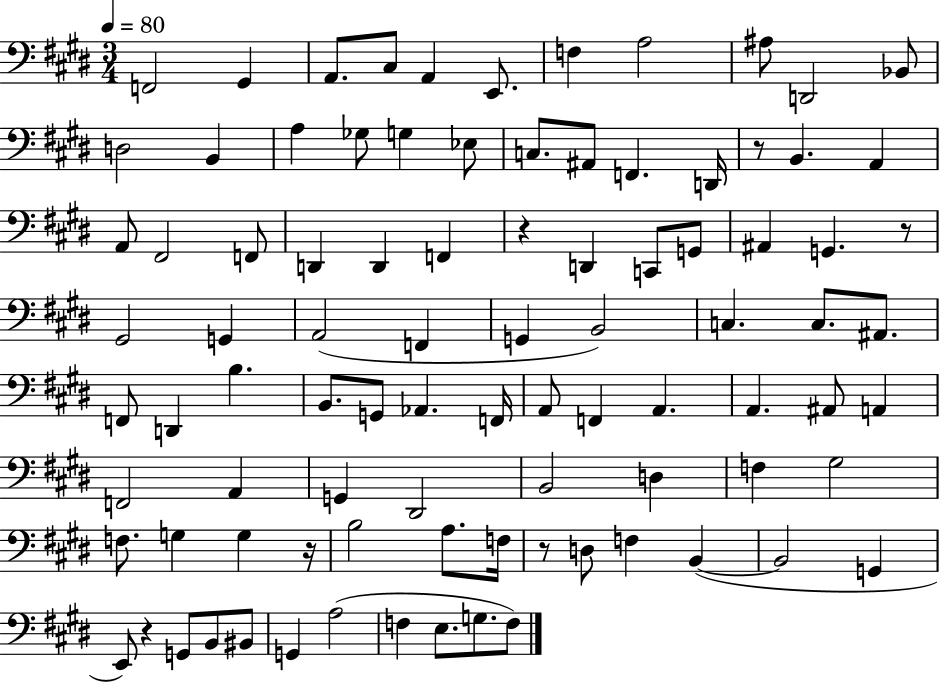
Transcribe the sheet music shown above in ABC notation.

X:1
T:
M:3/4
L:1/8
Q:1/4=80
K:E clef=bass
=F,,4 G,,2 | A,,3/2 C, A,,2 E,,3/2 | =F,2 A,4 | ^A, =D,,4 _B,, |
=D,4 B,,2 | A,2 _G, =G,2 _E, | =C,3/2 ^A,, =F,,3 =D,,/2 | z B,,3 A,,2 |
A,, F,,4 =F,, | =D,,2 =D,,2 =F,,2 | z2 =D,,2 =C,, =G,, | ^A,,2 =G,,3 z |
G,,4 =G,,2 | (A,,4 =F,,2 | =G,,2 B,,4) | =C,3 =C,3/2 ^A,,3/2 |
=F,, =D,,2 B,3 | B,,3/2 =G,, _A,,3 =F,,/2 | A,, =F,,2 A,,3 | A,,3 ^A,, =A,,2 |
=F,,4 A,,2 | =G,,2 D,,4 | B,,4 =D,2 | =F,2 G,4 |
=F,3/2 =G,2 =G,2 z/2 | B,4 A,3/2 =F,/2 | z =D, =F,2 (B,,2- | B,,4 =G,,2 |
E,,) z2 =G,, B,, ^B,, | =G,,2 (A,4 | =F,2 E,3/2 =G,3/2 =F,) |]